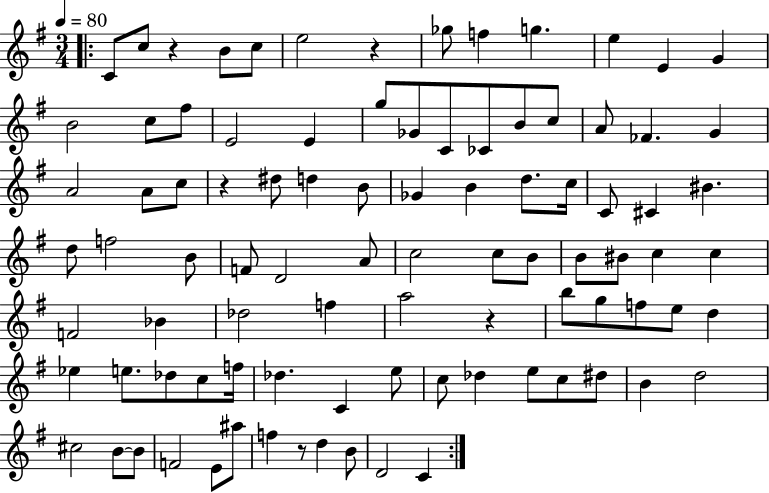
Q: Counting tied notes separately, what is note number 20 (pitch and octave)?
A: Cb4